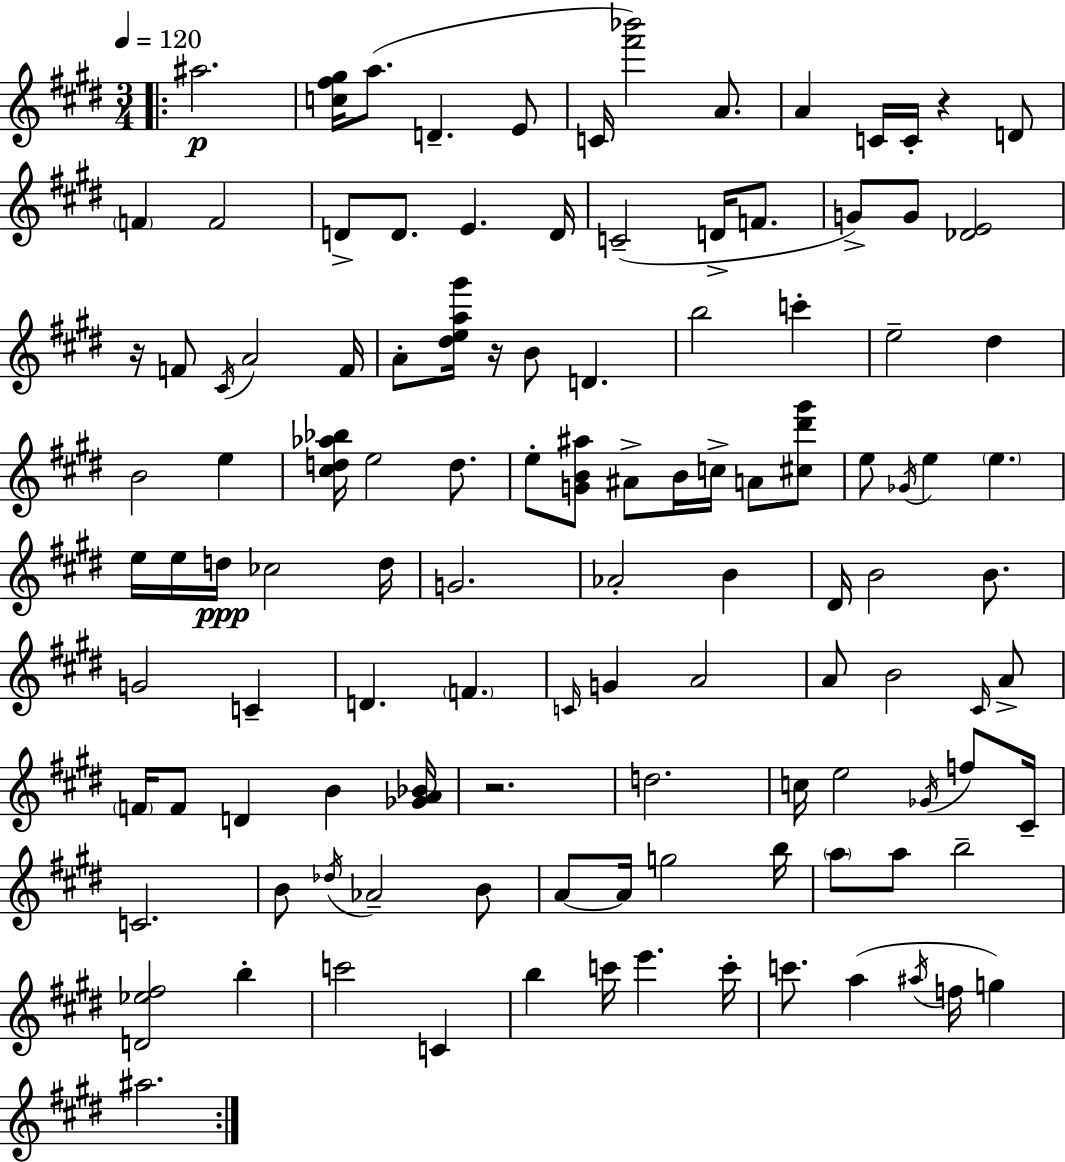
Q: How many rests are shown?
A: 4